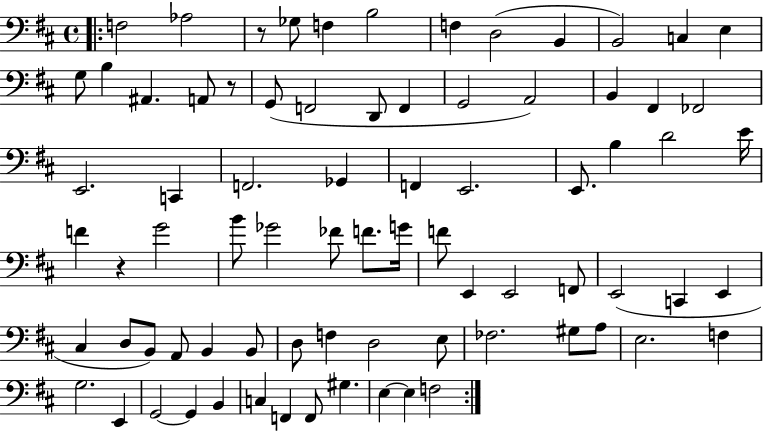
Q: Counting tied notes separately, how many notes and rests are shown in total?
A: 78